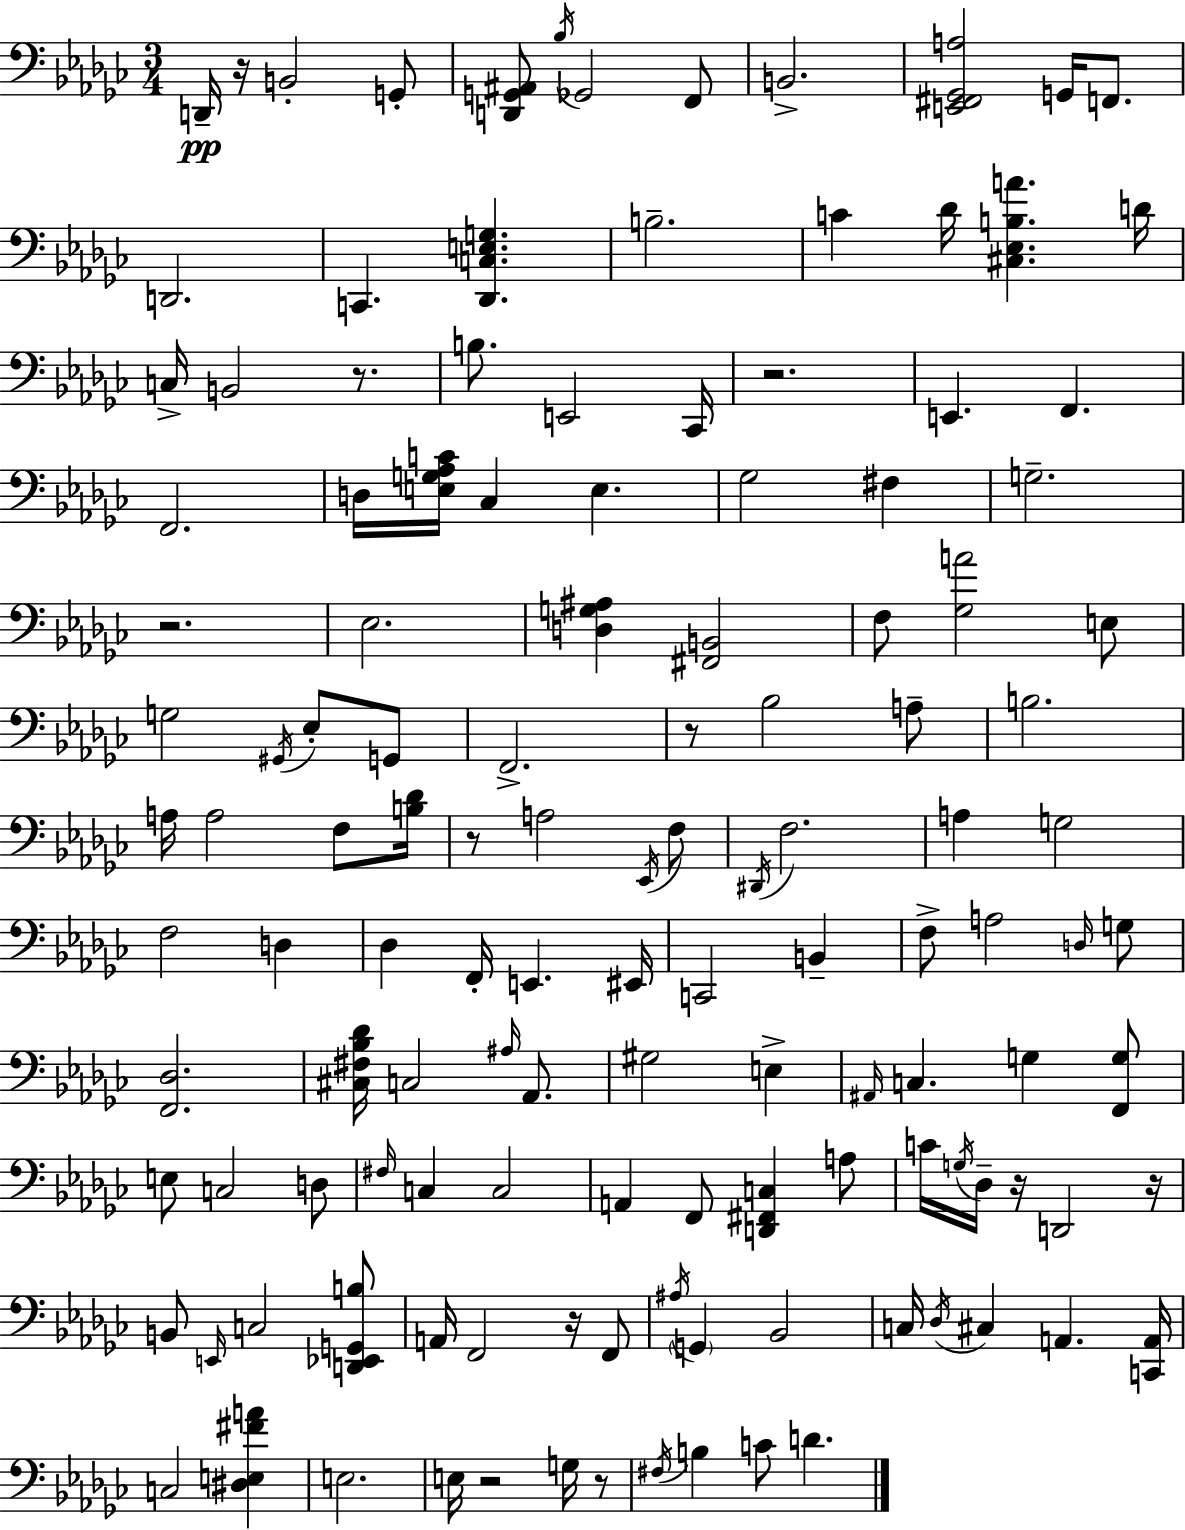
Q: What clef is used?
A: bass